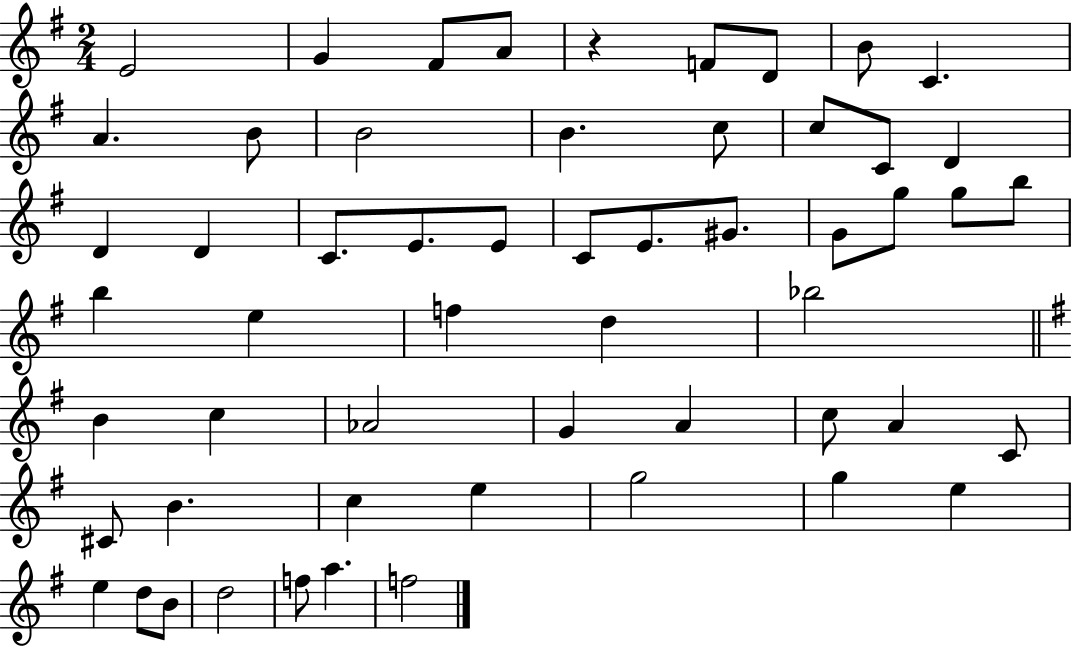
E4/h G4/q F#4/e A4/e R/q F4/e D4/e B4/e C4/q. A4/q. B4/e B4/h B4/q. C5/e C5/e C4/e D4/q D4/q D4/q C4/e. E4/e. E4/e C4/e E4/e. G#4/e. G4/e G5/e G5/e B5/e B5/q E5/q F5/q D5/q Bb5/h B4/q C5/q Ab4/h G4/q A4/q C5/e A4/q C4/e C#4/e B4/q. C5/q E5/q G5/h G5/q E5/q E5/q D5/e B4/e D5/h F5/e A5/q. F5/h